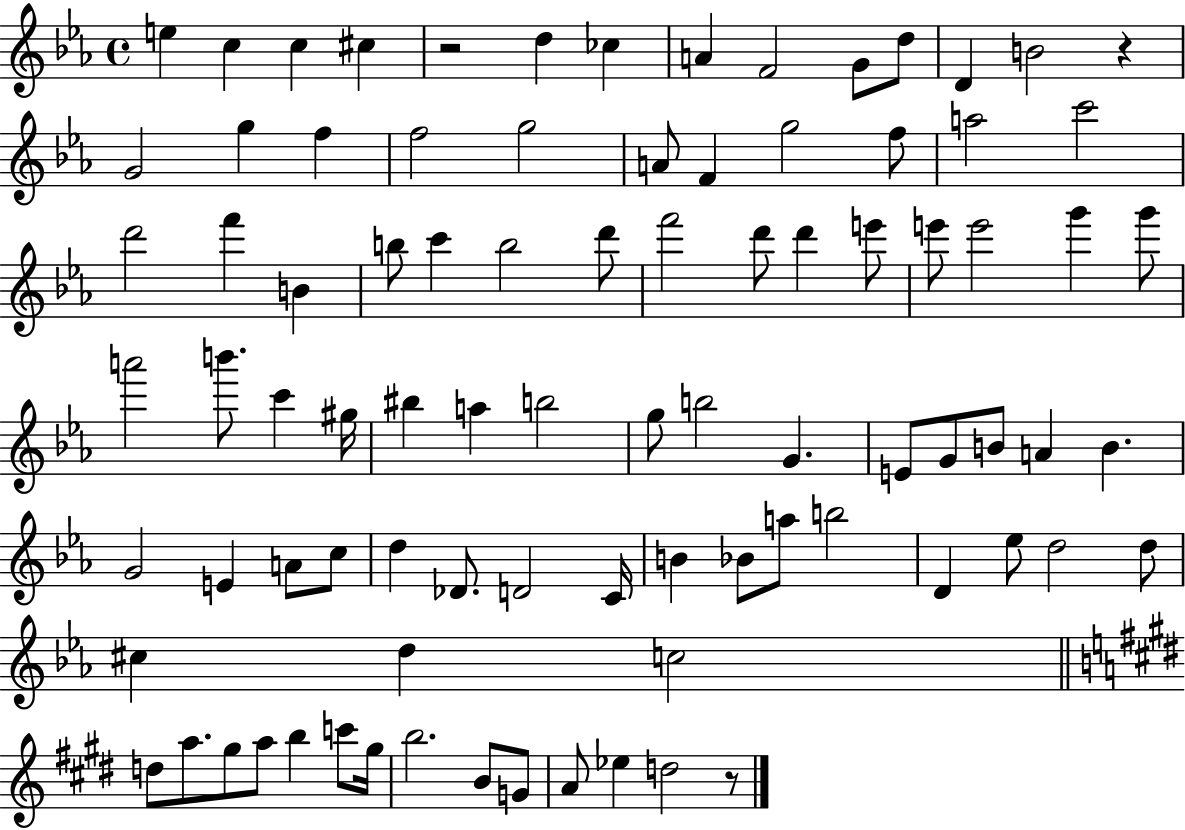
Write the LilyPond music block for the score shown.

{
  \clef treble
  \time 4/4
  \defaultTimeSignature
  \key ees \major
  e''4 c''4 c''4 cis''4 | r2 d''4 ces''4 | a'4 f'2 g'8 d''8 | d'4 b'2 r4 | \break g'2 g''4 f''4 | f''2 g''2 | a'8 f'4 g''2 f''8 | a''2 c'''2 | \break d'''2 f'''4 b'4 | b''8 c'''4 b''2 d'''8 | f'''2 d'''8 d'''4 e'''8 | e'''8 e'''2 g'''4 g'''8 | \break a'''2 b'''8. c'''4 gis''16 | bis''4 a''4 b''2 | g''8 b''2 g'4. | e'8 g'8 b'8 a'4 b'4. | \break g'2 e'4 a'8 c''8 | d''4 des'8. d'2 c'16 | b'4 bes'8 a''8 b''2 | d'4 ees''8 d''2 d''8 | \break cis''4 d''4 c''2 | \bar "||" \break \key e \major d''8 a''8. gis''8 a''8 b''4 c'''8 gis''16 | b''2. b'8 g'8 | a'8 ees''4 d''2 r8 | \bar "|."
}